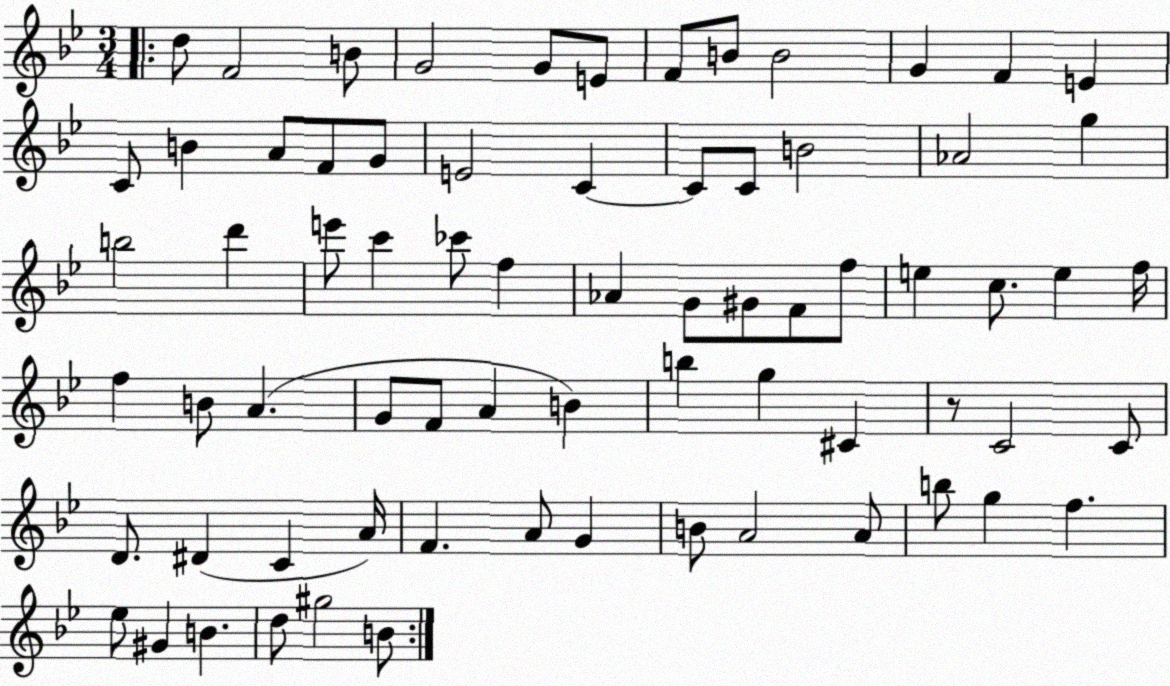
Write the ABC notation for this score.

X:1
T:
M:3/4
L:1/8
K:Bb
|: d F4 =B | G4 G =E | F =B =B4 | G2 F2 =E2 |
C =B2 A F G | =E4 C2- | C C =B4 | _A4 g2 |
=b4 d'2 | =e' c'2 _c' f2 | _A2 G ^G F f | =e2 c3/2 =e2 f/2 |
f2 =B (A3 | G F A2 =B2) | =b2 g2 ^C2 | z C4 C |
D3/2 (^D2 C2 A/2) | F3 A G2 | =B A4 A | =b g2 f3 |
e ^G2 =B3 | d ^g4 =B :|